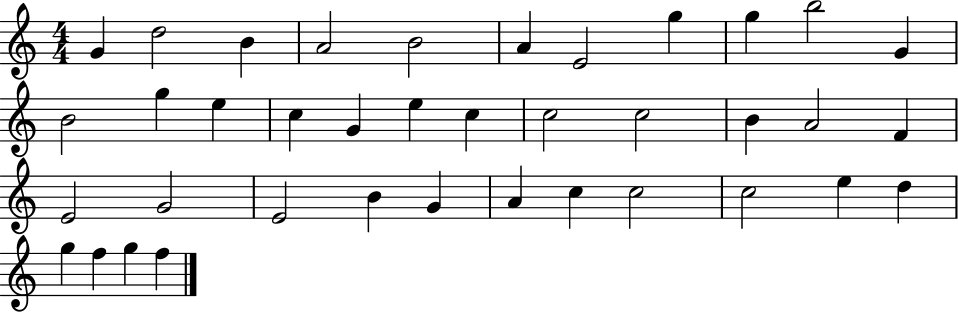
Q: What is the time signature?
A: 4/4